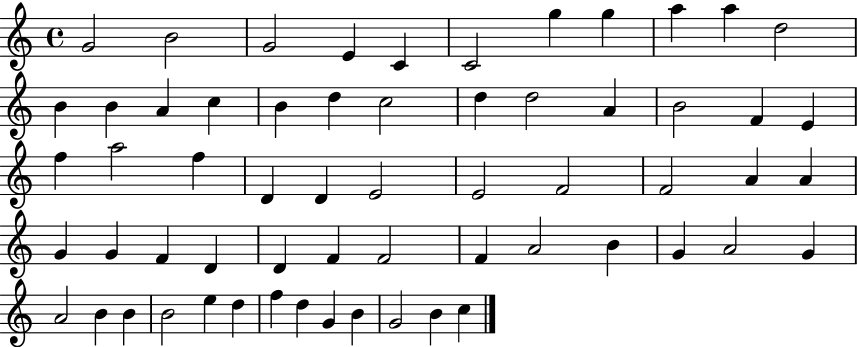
G4/h B4/h G4/h E4/q C4/q C4/h G5/q G5/q A5/q A5/q D5/h B4/q B4/q A4/q C5/q B4/q D5/q C5/h D5/q D5/h A4/q B4/h F4/q E4/q F5/q A5/h F5/q D4/q D4/q E4/h E4/h F4/h F4/h A4/q A4/q G4/q G4/q F4/q D4/q D4/q F4/q F4/h F4/q A4/h B4/q G4/q A4/h G4/q A4/h B4/q B4/q B4/h E5/q D5/q F5/q D5/q G4/q B4/q G4/h B4/q C5/q